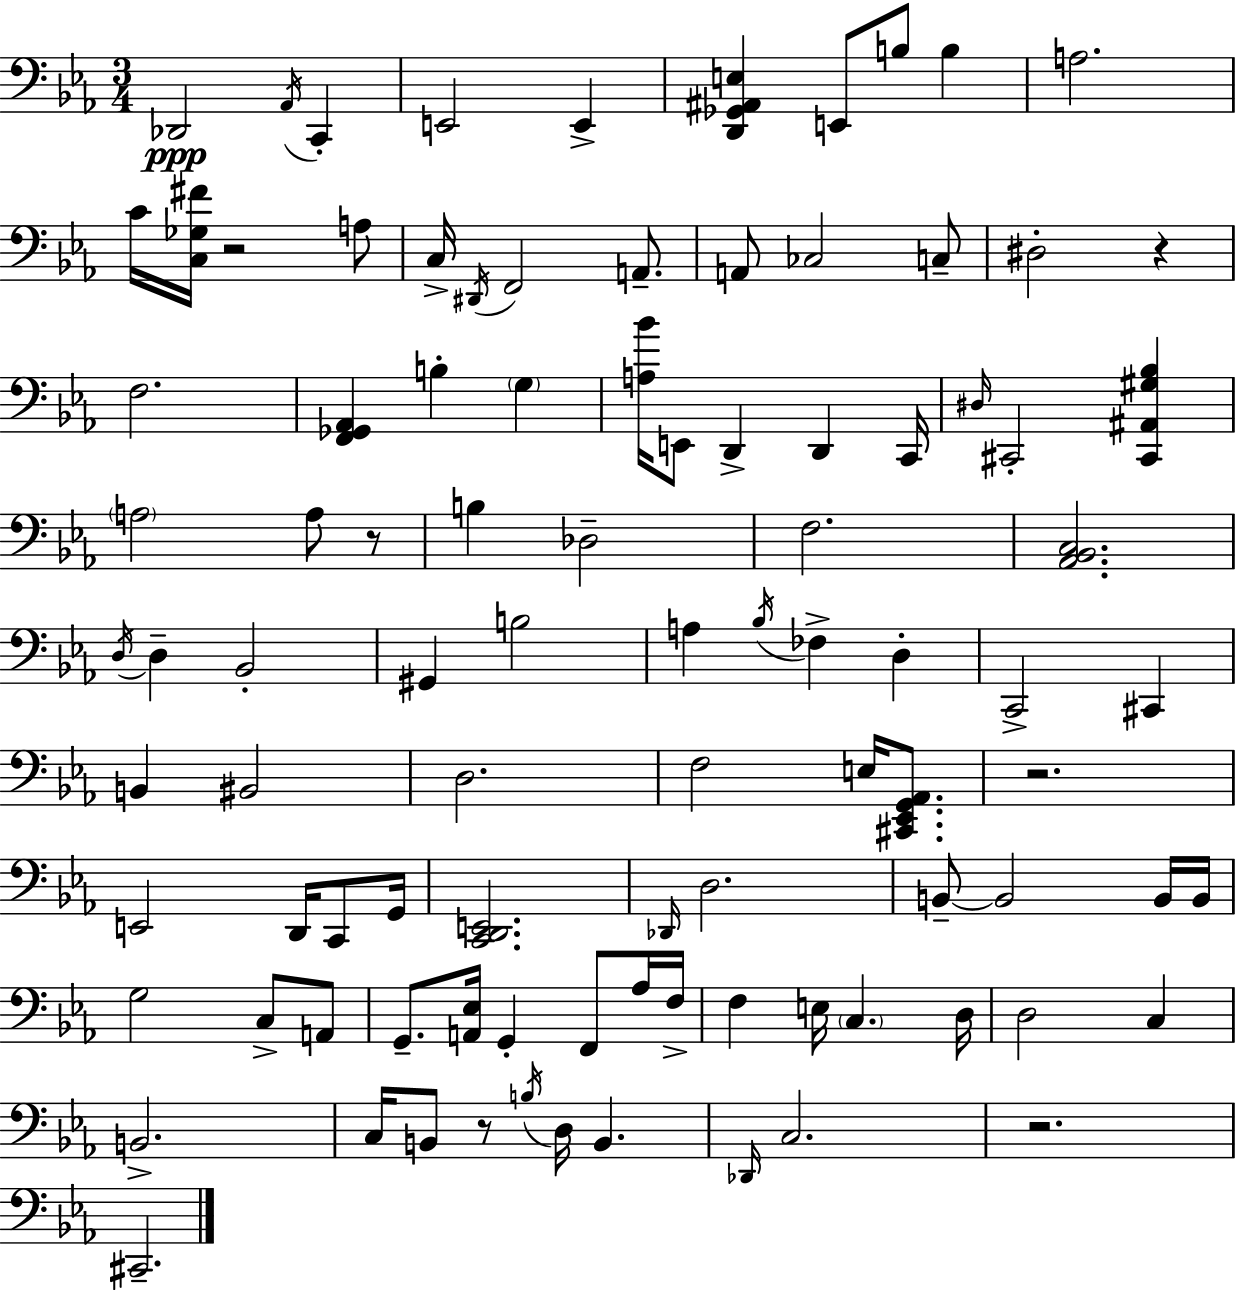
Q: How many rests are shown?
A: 6